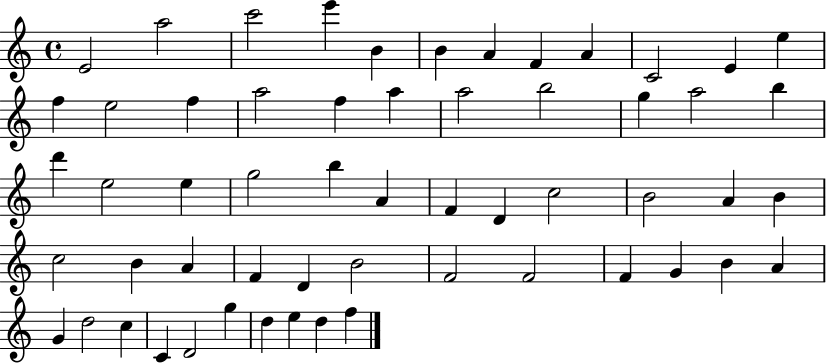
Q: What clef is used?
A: treble